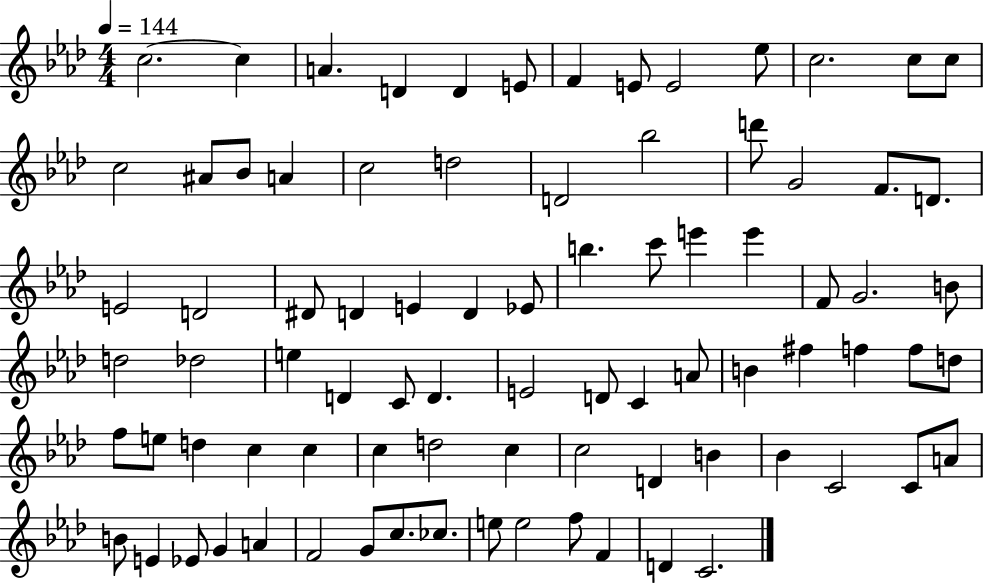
C5/h. C5/q A4/q. D4/q D4/q E4/e F4/q E4/e E4/h Eb5/e C5/h. C5/e C5/e C5/h A#4/e Bb4/e A4/q C5/h D5/h D4/h Bb5/h D6/e G4/h F4/e. D4/e. E4/h D4/h D#4/e D4/q E4/q D4/q Eb4/e B5/q. C6/e E6/q E6/q F4/e G4/h. B4/e D5/h Db5/h E5/q D4/q C4/e D4/q. E4/h D4/e C4/q A4/e B4/q F#5/q F5/q F5/e D5/e F5/e E5/e D5/q C5/q C5/q C5/q D5/h C5/q C5/h D4/q B4/q Bb4/q C4/h C4/e A4/e B4/e E4/q Eb4/e G4/q A4/q F4/h G4/e C5/e. Cb5/e. E5/e E5/h F5/e F4/q D4/q C4/h.